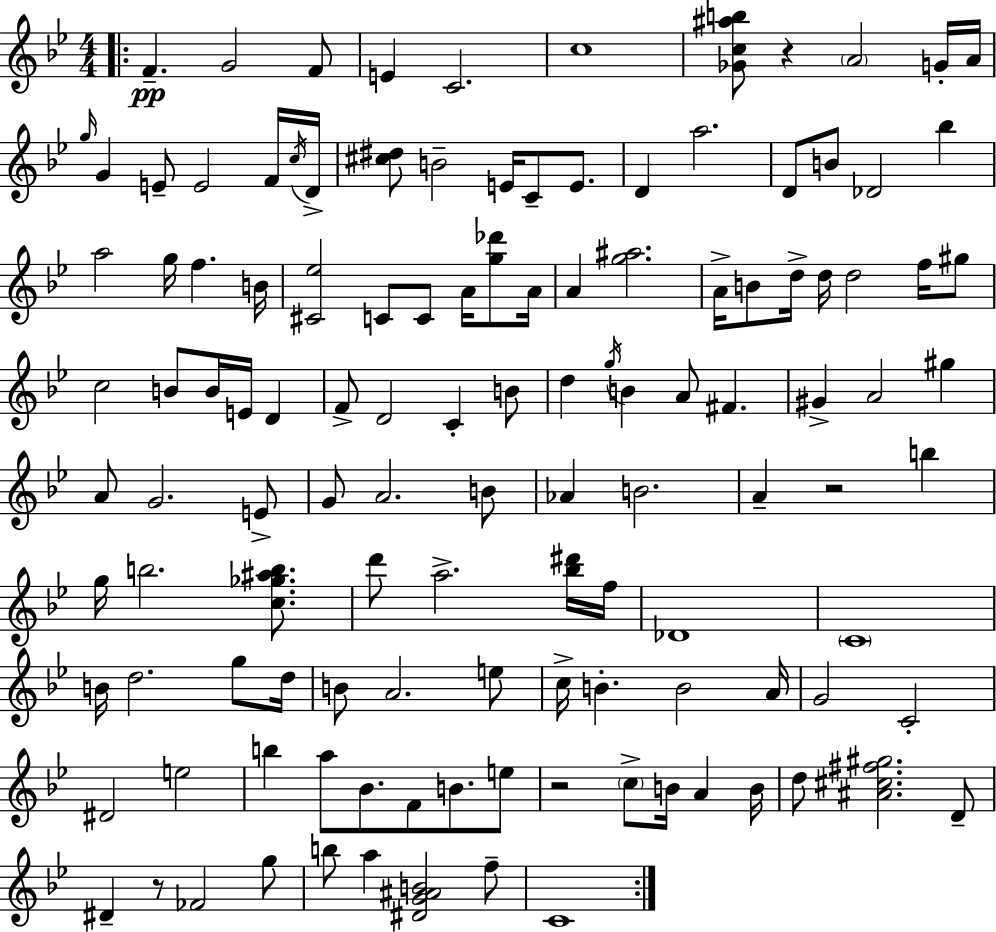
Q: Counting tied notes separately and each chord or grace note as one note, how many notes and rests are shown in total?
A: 123